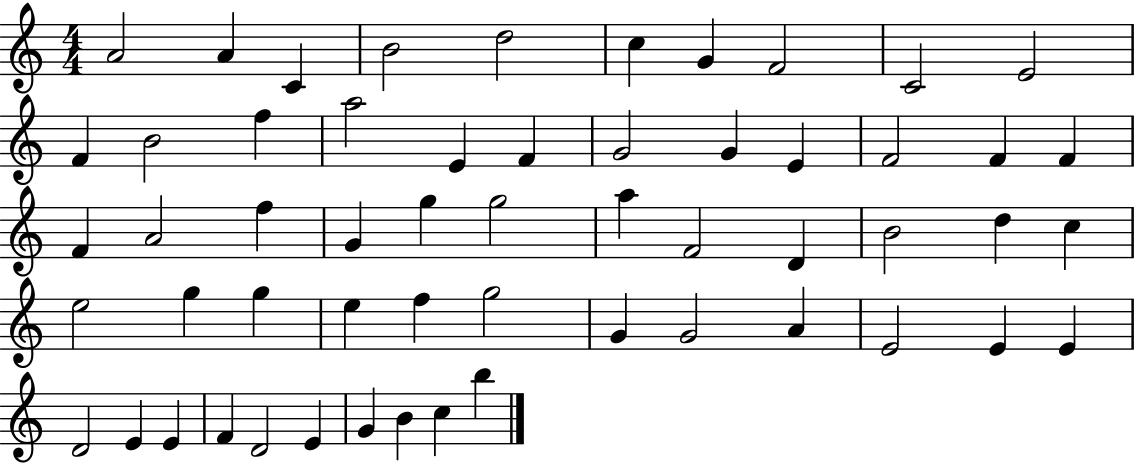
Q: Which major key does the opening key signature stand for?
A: C major